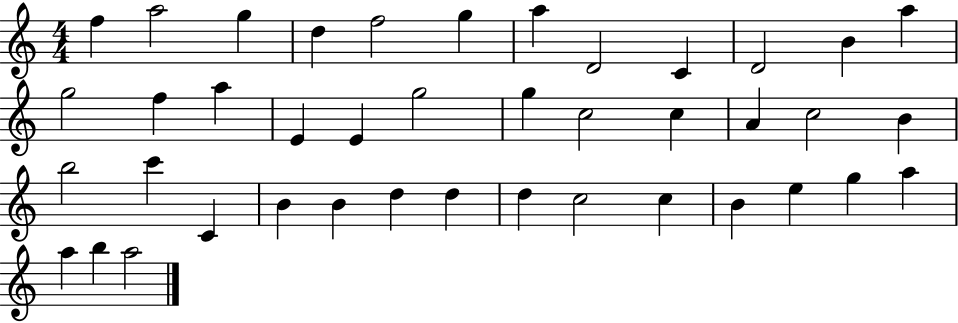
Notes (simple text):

F5/q A5/h G5/q D5/q F5/h G5/q A5/q D4/h C4/q D4/h B4/q A5/q G5/h F5/q A5/q E4/q E4/q G5/h G5/q C5/h C5/q A4/q C5/h B4/q B5/h C6/q C4/q B4/q B4/q D5/q D5/q D5/q C5/h C5/q B4/q E5/q G5/q A5/q A5/q B5/q A5/h